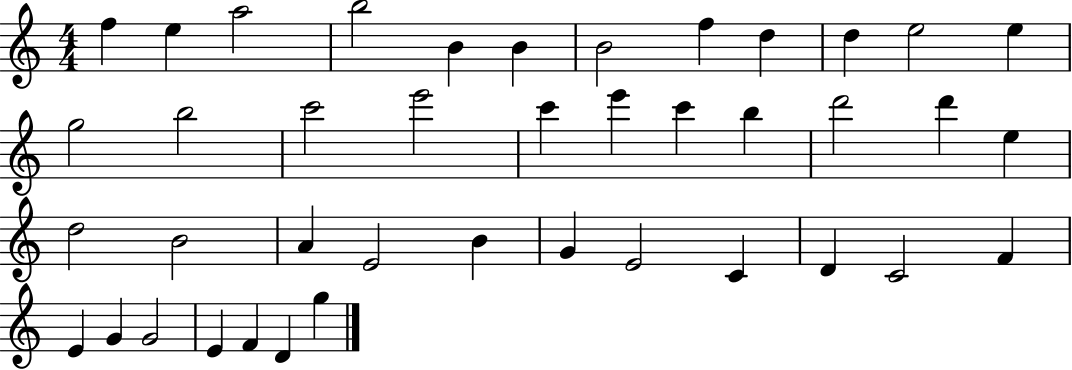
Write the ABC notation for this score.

X:1
T:
M:4/4
L:1/8
K:C
f2 e2 a4 | b4 B2 B2 | B4 f2 d2 | d2 e4 e2 |
g4 b4 | c'4 e'4 | c'2 e'2 c'2 b2 | d'4 d'2 e2 |
d4 B4 | A2 E4 B2 | G2 E4 C2 | D2 C4 F2 |
E2 G2 G4 | E2 F2 D2 g2 |]